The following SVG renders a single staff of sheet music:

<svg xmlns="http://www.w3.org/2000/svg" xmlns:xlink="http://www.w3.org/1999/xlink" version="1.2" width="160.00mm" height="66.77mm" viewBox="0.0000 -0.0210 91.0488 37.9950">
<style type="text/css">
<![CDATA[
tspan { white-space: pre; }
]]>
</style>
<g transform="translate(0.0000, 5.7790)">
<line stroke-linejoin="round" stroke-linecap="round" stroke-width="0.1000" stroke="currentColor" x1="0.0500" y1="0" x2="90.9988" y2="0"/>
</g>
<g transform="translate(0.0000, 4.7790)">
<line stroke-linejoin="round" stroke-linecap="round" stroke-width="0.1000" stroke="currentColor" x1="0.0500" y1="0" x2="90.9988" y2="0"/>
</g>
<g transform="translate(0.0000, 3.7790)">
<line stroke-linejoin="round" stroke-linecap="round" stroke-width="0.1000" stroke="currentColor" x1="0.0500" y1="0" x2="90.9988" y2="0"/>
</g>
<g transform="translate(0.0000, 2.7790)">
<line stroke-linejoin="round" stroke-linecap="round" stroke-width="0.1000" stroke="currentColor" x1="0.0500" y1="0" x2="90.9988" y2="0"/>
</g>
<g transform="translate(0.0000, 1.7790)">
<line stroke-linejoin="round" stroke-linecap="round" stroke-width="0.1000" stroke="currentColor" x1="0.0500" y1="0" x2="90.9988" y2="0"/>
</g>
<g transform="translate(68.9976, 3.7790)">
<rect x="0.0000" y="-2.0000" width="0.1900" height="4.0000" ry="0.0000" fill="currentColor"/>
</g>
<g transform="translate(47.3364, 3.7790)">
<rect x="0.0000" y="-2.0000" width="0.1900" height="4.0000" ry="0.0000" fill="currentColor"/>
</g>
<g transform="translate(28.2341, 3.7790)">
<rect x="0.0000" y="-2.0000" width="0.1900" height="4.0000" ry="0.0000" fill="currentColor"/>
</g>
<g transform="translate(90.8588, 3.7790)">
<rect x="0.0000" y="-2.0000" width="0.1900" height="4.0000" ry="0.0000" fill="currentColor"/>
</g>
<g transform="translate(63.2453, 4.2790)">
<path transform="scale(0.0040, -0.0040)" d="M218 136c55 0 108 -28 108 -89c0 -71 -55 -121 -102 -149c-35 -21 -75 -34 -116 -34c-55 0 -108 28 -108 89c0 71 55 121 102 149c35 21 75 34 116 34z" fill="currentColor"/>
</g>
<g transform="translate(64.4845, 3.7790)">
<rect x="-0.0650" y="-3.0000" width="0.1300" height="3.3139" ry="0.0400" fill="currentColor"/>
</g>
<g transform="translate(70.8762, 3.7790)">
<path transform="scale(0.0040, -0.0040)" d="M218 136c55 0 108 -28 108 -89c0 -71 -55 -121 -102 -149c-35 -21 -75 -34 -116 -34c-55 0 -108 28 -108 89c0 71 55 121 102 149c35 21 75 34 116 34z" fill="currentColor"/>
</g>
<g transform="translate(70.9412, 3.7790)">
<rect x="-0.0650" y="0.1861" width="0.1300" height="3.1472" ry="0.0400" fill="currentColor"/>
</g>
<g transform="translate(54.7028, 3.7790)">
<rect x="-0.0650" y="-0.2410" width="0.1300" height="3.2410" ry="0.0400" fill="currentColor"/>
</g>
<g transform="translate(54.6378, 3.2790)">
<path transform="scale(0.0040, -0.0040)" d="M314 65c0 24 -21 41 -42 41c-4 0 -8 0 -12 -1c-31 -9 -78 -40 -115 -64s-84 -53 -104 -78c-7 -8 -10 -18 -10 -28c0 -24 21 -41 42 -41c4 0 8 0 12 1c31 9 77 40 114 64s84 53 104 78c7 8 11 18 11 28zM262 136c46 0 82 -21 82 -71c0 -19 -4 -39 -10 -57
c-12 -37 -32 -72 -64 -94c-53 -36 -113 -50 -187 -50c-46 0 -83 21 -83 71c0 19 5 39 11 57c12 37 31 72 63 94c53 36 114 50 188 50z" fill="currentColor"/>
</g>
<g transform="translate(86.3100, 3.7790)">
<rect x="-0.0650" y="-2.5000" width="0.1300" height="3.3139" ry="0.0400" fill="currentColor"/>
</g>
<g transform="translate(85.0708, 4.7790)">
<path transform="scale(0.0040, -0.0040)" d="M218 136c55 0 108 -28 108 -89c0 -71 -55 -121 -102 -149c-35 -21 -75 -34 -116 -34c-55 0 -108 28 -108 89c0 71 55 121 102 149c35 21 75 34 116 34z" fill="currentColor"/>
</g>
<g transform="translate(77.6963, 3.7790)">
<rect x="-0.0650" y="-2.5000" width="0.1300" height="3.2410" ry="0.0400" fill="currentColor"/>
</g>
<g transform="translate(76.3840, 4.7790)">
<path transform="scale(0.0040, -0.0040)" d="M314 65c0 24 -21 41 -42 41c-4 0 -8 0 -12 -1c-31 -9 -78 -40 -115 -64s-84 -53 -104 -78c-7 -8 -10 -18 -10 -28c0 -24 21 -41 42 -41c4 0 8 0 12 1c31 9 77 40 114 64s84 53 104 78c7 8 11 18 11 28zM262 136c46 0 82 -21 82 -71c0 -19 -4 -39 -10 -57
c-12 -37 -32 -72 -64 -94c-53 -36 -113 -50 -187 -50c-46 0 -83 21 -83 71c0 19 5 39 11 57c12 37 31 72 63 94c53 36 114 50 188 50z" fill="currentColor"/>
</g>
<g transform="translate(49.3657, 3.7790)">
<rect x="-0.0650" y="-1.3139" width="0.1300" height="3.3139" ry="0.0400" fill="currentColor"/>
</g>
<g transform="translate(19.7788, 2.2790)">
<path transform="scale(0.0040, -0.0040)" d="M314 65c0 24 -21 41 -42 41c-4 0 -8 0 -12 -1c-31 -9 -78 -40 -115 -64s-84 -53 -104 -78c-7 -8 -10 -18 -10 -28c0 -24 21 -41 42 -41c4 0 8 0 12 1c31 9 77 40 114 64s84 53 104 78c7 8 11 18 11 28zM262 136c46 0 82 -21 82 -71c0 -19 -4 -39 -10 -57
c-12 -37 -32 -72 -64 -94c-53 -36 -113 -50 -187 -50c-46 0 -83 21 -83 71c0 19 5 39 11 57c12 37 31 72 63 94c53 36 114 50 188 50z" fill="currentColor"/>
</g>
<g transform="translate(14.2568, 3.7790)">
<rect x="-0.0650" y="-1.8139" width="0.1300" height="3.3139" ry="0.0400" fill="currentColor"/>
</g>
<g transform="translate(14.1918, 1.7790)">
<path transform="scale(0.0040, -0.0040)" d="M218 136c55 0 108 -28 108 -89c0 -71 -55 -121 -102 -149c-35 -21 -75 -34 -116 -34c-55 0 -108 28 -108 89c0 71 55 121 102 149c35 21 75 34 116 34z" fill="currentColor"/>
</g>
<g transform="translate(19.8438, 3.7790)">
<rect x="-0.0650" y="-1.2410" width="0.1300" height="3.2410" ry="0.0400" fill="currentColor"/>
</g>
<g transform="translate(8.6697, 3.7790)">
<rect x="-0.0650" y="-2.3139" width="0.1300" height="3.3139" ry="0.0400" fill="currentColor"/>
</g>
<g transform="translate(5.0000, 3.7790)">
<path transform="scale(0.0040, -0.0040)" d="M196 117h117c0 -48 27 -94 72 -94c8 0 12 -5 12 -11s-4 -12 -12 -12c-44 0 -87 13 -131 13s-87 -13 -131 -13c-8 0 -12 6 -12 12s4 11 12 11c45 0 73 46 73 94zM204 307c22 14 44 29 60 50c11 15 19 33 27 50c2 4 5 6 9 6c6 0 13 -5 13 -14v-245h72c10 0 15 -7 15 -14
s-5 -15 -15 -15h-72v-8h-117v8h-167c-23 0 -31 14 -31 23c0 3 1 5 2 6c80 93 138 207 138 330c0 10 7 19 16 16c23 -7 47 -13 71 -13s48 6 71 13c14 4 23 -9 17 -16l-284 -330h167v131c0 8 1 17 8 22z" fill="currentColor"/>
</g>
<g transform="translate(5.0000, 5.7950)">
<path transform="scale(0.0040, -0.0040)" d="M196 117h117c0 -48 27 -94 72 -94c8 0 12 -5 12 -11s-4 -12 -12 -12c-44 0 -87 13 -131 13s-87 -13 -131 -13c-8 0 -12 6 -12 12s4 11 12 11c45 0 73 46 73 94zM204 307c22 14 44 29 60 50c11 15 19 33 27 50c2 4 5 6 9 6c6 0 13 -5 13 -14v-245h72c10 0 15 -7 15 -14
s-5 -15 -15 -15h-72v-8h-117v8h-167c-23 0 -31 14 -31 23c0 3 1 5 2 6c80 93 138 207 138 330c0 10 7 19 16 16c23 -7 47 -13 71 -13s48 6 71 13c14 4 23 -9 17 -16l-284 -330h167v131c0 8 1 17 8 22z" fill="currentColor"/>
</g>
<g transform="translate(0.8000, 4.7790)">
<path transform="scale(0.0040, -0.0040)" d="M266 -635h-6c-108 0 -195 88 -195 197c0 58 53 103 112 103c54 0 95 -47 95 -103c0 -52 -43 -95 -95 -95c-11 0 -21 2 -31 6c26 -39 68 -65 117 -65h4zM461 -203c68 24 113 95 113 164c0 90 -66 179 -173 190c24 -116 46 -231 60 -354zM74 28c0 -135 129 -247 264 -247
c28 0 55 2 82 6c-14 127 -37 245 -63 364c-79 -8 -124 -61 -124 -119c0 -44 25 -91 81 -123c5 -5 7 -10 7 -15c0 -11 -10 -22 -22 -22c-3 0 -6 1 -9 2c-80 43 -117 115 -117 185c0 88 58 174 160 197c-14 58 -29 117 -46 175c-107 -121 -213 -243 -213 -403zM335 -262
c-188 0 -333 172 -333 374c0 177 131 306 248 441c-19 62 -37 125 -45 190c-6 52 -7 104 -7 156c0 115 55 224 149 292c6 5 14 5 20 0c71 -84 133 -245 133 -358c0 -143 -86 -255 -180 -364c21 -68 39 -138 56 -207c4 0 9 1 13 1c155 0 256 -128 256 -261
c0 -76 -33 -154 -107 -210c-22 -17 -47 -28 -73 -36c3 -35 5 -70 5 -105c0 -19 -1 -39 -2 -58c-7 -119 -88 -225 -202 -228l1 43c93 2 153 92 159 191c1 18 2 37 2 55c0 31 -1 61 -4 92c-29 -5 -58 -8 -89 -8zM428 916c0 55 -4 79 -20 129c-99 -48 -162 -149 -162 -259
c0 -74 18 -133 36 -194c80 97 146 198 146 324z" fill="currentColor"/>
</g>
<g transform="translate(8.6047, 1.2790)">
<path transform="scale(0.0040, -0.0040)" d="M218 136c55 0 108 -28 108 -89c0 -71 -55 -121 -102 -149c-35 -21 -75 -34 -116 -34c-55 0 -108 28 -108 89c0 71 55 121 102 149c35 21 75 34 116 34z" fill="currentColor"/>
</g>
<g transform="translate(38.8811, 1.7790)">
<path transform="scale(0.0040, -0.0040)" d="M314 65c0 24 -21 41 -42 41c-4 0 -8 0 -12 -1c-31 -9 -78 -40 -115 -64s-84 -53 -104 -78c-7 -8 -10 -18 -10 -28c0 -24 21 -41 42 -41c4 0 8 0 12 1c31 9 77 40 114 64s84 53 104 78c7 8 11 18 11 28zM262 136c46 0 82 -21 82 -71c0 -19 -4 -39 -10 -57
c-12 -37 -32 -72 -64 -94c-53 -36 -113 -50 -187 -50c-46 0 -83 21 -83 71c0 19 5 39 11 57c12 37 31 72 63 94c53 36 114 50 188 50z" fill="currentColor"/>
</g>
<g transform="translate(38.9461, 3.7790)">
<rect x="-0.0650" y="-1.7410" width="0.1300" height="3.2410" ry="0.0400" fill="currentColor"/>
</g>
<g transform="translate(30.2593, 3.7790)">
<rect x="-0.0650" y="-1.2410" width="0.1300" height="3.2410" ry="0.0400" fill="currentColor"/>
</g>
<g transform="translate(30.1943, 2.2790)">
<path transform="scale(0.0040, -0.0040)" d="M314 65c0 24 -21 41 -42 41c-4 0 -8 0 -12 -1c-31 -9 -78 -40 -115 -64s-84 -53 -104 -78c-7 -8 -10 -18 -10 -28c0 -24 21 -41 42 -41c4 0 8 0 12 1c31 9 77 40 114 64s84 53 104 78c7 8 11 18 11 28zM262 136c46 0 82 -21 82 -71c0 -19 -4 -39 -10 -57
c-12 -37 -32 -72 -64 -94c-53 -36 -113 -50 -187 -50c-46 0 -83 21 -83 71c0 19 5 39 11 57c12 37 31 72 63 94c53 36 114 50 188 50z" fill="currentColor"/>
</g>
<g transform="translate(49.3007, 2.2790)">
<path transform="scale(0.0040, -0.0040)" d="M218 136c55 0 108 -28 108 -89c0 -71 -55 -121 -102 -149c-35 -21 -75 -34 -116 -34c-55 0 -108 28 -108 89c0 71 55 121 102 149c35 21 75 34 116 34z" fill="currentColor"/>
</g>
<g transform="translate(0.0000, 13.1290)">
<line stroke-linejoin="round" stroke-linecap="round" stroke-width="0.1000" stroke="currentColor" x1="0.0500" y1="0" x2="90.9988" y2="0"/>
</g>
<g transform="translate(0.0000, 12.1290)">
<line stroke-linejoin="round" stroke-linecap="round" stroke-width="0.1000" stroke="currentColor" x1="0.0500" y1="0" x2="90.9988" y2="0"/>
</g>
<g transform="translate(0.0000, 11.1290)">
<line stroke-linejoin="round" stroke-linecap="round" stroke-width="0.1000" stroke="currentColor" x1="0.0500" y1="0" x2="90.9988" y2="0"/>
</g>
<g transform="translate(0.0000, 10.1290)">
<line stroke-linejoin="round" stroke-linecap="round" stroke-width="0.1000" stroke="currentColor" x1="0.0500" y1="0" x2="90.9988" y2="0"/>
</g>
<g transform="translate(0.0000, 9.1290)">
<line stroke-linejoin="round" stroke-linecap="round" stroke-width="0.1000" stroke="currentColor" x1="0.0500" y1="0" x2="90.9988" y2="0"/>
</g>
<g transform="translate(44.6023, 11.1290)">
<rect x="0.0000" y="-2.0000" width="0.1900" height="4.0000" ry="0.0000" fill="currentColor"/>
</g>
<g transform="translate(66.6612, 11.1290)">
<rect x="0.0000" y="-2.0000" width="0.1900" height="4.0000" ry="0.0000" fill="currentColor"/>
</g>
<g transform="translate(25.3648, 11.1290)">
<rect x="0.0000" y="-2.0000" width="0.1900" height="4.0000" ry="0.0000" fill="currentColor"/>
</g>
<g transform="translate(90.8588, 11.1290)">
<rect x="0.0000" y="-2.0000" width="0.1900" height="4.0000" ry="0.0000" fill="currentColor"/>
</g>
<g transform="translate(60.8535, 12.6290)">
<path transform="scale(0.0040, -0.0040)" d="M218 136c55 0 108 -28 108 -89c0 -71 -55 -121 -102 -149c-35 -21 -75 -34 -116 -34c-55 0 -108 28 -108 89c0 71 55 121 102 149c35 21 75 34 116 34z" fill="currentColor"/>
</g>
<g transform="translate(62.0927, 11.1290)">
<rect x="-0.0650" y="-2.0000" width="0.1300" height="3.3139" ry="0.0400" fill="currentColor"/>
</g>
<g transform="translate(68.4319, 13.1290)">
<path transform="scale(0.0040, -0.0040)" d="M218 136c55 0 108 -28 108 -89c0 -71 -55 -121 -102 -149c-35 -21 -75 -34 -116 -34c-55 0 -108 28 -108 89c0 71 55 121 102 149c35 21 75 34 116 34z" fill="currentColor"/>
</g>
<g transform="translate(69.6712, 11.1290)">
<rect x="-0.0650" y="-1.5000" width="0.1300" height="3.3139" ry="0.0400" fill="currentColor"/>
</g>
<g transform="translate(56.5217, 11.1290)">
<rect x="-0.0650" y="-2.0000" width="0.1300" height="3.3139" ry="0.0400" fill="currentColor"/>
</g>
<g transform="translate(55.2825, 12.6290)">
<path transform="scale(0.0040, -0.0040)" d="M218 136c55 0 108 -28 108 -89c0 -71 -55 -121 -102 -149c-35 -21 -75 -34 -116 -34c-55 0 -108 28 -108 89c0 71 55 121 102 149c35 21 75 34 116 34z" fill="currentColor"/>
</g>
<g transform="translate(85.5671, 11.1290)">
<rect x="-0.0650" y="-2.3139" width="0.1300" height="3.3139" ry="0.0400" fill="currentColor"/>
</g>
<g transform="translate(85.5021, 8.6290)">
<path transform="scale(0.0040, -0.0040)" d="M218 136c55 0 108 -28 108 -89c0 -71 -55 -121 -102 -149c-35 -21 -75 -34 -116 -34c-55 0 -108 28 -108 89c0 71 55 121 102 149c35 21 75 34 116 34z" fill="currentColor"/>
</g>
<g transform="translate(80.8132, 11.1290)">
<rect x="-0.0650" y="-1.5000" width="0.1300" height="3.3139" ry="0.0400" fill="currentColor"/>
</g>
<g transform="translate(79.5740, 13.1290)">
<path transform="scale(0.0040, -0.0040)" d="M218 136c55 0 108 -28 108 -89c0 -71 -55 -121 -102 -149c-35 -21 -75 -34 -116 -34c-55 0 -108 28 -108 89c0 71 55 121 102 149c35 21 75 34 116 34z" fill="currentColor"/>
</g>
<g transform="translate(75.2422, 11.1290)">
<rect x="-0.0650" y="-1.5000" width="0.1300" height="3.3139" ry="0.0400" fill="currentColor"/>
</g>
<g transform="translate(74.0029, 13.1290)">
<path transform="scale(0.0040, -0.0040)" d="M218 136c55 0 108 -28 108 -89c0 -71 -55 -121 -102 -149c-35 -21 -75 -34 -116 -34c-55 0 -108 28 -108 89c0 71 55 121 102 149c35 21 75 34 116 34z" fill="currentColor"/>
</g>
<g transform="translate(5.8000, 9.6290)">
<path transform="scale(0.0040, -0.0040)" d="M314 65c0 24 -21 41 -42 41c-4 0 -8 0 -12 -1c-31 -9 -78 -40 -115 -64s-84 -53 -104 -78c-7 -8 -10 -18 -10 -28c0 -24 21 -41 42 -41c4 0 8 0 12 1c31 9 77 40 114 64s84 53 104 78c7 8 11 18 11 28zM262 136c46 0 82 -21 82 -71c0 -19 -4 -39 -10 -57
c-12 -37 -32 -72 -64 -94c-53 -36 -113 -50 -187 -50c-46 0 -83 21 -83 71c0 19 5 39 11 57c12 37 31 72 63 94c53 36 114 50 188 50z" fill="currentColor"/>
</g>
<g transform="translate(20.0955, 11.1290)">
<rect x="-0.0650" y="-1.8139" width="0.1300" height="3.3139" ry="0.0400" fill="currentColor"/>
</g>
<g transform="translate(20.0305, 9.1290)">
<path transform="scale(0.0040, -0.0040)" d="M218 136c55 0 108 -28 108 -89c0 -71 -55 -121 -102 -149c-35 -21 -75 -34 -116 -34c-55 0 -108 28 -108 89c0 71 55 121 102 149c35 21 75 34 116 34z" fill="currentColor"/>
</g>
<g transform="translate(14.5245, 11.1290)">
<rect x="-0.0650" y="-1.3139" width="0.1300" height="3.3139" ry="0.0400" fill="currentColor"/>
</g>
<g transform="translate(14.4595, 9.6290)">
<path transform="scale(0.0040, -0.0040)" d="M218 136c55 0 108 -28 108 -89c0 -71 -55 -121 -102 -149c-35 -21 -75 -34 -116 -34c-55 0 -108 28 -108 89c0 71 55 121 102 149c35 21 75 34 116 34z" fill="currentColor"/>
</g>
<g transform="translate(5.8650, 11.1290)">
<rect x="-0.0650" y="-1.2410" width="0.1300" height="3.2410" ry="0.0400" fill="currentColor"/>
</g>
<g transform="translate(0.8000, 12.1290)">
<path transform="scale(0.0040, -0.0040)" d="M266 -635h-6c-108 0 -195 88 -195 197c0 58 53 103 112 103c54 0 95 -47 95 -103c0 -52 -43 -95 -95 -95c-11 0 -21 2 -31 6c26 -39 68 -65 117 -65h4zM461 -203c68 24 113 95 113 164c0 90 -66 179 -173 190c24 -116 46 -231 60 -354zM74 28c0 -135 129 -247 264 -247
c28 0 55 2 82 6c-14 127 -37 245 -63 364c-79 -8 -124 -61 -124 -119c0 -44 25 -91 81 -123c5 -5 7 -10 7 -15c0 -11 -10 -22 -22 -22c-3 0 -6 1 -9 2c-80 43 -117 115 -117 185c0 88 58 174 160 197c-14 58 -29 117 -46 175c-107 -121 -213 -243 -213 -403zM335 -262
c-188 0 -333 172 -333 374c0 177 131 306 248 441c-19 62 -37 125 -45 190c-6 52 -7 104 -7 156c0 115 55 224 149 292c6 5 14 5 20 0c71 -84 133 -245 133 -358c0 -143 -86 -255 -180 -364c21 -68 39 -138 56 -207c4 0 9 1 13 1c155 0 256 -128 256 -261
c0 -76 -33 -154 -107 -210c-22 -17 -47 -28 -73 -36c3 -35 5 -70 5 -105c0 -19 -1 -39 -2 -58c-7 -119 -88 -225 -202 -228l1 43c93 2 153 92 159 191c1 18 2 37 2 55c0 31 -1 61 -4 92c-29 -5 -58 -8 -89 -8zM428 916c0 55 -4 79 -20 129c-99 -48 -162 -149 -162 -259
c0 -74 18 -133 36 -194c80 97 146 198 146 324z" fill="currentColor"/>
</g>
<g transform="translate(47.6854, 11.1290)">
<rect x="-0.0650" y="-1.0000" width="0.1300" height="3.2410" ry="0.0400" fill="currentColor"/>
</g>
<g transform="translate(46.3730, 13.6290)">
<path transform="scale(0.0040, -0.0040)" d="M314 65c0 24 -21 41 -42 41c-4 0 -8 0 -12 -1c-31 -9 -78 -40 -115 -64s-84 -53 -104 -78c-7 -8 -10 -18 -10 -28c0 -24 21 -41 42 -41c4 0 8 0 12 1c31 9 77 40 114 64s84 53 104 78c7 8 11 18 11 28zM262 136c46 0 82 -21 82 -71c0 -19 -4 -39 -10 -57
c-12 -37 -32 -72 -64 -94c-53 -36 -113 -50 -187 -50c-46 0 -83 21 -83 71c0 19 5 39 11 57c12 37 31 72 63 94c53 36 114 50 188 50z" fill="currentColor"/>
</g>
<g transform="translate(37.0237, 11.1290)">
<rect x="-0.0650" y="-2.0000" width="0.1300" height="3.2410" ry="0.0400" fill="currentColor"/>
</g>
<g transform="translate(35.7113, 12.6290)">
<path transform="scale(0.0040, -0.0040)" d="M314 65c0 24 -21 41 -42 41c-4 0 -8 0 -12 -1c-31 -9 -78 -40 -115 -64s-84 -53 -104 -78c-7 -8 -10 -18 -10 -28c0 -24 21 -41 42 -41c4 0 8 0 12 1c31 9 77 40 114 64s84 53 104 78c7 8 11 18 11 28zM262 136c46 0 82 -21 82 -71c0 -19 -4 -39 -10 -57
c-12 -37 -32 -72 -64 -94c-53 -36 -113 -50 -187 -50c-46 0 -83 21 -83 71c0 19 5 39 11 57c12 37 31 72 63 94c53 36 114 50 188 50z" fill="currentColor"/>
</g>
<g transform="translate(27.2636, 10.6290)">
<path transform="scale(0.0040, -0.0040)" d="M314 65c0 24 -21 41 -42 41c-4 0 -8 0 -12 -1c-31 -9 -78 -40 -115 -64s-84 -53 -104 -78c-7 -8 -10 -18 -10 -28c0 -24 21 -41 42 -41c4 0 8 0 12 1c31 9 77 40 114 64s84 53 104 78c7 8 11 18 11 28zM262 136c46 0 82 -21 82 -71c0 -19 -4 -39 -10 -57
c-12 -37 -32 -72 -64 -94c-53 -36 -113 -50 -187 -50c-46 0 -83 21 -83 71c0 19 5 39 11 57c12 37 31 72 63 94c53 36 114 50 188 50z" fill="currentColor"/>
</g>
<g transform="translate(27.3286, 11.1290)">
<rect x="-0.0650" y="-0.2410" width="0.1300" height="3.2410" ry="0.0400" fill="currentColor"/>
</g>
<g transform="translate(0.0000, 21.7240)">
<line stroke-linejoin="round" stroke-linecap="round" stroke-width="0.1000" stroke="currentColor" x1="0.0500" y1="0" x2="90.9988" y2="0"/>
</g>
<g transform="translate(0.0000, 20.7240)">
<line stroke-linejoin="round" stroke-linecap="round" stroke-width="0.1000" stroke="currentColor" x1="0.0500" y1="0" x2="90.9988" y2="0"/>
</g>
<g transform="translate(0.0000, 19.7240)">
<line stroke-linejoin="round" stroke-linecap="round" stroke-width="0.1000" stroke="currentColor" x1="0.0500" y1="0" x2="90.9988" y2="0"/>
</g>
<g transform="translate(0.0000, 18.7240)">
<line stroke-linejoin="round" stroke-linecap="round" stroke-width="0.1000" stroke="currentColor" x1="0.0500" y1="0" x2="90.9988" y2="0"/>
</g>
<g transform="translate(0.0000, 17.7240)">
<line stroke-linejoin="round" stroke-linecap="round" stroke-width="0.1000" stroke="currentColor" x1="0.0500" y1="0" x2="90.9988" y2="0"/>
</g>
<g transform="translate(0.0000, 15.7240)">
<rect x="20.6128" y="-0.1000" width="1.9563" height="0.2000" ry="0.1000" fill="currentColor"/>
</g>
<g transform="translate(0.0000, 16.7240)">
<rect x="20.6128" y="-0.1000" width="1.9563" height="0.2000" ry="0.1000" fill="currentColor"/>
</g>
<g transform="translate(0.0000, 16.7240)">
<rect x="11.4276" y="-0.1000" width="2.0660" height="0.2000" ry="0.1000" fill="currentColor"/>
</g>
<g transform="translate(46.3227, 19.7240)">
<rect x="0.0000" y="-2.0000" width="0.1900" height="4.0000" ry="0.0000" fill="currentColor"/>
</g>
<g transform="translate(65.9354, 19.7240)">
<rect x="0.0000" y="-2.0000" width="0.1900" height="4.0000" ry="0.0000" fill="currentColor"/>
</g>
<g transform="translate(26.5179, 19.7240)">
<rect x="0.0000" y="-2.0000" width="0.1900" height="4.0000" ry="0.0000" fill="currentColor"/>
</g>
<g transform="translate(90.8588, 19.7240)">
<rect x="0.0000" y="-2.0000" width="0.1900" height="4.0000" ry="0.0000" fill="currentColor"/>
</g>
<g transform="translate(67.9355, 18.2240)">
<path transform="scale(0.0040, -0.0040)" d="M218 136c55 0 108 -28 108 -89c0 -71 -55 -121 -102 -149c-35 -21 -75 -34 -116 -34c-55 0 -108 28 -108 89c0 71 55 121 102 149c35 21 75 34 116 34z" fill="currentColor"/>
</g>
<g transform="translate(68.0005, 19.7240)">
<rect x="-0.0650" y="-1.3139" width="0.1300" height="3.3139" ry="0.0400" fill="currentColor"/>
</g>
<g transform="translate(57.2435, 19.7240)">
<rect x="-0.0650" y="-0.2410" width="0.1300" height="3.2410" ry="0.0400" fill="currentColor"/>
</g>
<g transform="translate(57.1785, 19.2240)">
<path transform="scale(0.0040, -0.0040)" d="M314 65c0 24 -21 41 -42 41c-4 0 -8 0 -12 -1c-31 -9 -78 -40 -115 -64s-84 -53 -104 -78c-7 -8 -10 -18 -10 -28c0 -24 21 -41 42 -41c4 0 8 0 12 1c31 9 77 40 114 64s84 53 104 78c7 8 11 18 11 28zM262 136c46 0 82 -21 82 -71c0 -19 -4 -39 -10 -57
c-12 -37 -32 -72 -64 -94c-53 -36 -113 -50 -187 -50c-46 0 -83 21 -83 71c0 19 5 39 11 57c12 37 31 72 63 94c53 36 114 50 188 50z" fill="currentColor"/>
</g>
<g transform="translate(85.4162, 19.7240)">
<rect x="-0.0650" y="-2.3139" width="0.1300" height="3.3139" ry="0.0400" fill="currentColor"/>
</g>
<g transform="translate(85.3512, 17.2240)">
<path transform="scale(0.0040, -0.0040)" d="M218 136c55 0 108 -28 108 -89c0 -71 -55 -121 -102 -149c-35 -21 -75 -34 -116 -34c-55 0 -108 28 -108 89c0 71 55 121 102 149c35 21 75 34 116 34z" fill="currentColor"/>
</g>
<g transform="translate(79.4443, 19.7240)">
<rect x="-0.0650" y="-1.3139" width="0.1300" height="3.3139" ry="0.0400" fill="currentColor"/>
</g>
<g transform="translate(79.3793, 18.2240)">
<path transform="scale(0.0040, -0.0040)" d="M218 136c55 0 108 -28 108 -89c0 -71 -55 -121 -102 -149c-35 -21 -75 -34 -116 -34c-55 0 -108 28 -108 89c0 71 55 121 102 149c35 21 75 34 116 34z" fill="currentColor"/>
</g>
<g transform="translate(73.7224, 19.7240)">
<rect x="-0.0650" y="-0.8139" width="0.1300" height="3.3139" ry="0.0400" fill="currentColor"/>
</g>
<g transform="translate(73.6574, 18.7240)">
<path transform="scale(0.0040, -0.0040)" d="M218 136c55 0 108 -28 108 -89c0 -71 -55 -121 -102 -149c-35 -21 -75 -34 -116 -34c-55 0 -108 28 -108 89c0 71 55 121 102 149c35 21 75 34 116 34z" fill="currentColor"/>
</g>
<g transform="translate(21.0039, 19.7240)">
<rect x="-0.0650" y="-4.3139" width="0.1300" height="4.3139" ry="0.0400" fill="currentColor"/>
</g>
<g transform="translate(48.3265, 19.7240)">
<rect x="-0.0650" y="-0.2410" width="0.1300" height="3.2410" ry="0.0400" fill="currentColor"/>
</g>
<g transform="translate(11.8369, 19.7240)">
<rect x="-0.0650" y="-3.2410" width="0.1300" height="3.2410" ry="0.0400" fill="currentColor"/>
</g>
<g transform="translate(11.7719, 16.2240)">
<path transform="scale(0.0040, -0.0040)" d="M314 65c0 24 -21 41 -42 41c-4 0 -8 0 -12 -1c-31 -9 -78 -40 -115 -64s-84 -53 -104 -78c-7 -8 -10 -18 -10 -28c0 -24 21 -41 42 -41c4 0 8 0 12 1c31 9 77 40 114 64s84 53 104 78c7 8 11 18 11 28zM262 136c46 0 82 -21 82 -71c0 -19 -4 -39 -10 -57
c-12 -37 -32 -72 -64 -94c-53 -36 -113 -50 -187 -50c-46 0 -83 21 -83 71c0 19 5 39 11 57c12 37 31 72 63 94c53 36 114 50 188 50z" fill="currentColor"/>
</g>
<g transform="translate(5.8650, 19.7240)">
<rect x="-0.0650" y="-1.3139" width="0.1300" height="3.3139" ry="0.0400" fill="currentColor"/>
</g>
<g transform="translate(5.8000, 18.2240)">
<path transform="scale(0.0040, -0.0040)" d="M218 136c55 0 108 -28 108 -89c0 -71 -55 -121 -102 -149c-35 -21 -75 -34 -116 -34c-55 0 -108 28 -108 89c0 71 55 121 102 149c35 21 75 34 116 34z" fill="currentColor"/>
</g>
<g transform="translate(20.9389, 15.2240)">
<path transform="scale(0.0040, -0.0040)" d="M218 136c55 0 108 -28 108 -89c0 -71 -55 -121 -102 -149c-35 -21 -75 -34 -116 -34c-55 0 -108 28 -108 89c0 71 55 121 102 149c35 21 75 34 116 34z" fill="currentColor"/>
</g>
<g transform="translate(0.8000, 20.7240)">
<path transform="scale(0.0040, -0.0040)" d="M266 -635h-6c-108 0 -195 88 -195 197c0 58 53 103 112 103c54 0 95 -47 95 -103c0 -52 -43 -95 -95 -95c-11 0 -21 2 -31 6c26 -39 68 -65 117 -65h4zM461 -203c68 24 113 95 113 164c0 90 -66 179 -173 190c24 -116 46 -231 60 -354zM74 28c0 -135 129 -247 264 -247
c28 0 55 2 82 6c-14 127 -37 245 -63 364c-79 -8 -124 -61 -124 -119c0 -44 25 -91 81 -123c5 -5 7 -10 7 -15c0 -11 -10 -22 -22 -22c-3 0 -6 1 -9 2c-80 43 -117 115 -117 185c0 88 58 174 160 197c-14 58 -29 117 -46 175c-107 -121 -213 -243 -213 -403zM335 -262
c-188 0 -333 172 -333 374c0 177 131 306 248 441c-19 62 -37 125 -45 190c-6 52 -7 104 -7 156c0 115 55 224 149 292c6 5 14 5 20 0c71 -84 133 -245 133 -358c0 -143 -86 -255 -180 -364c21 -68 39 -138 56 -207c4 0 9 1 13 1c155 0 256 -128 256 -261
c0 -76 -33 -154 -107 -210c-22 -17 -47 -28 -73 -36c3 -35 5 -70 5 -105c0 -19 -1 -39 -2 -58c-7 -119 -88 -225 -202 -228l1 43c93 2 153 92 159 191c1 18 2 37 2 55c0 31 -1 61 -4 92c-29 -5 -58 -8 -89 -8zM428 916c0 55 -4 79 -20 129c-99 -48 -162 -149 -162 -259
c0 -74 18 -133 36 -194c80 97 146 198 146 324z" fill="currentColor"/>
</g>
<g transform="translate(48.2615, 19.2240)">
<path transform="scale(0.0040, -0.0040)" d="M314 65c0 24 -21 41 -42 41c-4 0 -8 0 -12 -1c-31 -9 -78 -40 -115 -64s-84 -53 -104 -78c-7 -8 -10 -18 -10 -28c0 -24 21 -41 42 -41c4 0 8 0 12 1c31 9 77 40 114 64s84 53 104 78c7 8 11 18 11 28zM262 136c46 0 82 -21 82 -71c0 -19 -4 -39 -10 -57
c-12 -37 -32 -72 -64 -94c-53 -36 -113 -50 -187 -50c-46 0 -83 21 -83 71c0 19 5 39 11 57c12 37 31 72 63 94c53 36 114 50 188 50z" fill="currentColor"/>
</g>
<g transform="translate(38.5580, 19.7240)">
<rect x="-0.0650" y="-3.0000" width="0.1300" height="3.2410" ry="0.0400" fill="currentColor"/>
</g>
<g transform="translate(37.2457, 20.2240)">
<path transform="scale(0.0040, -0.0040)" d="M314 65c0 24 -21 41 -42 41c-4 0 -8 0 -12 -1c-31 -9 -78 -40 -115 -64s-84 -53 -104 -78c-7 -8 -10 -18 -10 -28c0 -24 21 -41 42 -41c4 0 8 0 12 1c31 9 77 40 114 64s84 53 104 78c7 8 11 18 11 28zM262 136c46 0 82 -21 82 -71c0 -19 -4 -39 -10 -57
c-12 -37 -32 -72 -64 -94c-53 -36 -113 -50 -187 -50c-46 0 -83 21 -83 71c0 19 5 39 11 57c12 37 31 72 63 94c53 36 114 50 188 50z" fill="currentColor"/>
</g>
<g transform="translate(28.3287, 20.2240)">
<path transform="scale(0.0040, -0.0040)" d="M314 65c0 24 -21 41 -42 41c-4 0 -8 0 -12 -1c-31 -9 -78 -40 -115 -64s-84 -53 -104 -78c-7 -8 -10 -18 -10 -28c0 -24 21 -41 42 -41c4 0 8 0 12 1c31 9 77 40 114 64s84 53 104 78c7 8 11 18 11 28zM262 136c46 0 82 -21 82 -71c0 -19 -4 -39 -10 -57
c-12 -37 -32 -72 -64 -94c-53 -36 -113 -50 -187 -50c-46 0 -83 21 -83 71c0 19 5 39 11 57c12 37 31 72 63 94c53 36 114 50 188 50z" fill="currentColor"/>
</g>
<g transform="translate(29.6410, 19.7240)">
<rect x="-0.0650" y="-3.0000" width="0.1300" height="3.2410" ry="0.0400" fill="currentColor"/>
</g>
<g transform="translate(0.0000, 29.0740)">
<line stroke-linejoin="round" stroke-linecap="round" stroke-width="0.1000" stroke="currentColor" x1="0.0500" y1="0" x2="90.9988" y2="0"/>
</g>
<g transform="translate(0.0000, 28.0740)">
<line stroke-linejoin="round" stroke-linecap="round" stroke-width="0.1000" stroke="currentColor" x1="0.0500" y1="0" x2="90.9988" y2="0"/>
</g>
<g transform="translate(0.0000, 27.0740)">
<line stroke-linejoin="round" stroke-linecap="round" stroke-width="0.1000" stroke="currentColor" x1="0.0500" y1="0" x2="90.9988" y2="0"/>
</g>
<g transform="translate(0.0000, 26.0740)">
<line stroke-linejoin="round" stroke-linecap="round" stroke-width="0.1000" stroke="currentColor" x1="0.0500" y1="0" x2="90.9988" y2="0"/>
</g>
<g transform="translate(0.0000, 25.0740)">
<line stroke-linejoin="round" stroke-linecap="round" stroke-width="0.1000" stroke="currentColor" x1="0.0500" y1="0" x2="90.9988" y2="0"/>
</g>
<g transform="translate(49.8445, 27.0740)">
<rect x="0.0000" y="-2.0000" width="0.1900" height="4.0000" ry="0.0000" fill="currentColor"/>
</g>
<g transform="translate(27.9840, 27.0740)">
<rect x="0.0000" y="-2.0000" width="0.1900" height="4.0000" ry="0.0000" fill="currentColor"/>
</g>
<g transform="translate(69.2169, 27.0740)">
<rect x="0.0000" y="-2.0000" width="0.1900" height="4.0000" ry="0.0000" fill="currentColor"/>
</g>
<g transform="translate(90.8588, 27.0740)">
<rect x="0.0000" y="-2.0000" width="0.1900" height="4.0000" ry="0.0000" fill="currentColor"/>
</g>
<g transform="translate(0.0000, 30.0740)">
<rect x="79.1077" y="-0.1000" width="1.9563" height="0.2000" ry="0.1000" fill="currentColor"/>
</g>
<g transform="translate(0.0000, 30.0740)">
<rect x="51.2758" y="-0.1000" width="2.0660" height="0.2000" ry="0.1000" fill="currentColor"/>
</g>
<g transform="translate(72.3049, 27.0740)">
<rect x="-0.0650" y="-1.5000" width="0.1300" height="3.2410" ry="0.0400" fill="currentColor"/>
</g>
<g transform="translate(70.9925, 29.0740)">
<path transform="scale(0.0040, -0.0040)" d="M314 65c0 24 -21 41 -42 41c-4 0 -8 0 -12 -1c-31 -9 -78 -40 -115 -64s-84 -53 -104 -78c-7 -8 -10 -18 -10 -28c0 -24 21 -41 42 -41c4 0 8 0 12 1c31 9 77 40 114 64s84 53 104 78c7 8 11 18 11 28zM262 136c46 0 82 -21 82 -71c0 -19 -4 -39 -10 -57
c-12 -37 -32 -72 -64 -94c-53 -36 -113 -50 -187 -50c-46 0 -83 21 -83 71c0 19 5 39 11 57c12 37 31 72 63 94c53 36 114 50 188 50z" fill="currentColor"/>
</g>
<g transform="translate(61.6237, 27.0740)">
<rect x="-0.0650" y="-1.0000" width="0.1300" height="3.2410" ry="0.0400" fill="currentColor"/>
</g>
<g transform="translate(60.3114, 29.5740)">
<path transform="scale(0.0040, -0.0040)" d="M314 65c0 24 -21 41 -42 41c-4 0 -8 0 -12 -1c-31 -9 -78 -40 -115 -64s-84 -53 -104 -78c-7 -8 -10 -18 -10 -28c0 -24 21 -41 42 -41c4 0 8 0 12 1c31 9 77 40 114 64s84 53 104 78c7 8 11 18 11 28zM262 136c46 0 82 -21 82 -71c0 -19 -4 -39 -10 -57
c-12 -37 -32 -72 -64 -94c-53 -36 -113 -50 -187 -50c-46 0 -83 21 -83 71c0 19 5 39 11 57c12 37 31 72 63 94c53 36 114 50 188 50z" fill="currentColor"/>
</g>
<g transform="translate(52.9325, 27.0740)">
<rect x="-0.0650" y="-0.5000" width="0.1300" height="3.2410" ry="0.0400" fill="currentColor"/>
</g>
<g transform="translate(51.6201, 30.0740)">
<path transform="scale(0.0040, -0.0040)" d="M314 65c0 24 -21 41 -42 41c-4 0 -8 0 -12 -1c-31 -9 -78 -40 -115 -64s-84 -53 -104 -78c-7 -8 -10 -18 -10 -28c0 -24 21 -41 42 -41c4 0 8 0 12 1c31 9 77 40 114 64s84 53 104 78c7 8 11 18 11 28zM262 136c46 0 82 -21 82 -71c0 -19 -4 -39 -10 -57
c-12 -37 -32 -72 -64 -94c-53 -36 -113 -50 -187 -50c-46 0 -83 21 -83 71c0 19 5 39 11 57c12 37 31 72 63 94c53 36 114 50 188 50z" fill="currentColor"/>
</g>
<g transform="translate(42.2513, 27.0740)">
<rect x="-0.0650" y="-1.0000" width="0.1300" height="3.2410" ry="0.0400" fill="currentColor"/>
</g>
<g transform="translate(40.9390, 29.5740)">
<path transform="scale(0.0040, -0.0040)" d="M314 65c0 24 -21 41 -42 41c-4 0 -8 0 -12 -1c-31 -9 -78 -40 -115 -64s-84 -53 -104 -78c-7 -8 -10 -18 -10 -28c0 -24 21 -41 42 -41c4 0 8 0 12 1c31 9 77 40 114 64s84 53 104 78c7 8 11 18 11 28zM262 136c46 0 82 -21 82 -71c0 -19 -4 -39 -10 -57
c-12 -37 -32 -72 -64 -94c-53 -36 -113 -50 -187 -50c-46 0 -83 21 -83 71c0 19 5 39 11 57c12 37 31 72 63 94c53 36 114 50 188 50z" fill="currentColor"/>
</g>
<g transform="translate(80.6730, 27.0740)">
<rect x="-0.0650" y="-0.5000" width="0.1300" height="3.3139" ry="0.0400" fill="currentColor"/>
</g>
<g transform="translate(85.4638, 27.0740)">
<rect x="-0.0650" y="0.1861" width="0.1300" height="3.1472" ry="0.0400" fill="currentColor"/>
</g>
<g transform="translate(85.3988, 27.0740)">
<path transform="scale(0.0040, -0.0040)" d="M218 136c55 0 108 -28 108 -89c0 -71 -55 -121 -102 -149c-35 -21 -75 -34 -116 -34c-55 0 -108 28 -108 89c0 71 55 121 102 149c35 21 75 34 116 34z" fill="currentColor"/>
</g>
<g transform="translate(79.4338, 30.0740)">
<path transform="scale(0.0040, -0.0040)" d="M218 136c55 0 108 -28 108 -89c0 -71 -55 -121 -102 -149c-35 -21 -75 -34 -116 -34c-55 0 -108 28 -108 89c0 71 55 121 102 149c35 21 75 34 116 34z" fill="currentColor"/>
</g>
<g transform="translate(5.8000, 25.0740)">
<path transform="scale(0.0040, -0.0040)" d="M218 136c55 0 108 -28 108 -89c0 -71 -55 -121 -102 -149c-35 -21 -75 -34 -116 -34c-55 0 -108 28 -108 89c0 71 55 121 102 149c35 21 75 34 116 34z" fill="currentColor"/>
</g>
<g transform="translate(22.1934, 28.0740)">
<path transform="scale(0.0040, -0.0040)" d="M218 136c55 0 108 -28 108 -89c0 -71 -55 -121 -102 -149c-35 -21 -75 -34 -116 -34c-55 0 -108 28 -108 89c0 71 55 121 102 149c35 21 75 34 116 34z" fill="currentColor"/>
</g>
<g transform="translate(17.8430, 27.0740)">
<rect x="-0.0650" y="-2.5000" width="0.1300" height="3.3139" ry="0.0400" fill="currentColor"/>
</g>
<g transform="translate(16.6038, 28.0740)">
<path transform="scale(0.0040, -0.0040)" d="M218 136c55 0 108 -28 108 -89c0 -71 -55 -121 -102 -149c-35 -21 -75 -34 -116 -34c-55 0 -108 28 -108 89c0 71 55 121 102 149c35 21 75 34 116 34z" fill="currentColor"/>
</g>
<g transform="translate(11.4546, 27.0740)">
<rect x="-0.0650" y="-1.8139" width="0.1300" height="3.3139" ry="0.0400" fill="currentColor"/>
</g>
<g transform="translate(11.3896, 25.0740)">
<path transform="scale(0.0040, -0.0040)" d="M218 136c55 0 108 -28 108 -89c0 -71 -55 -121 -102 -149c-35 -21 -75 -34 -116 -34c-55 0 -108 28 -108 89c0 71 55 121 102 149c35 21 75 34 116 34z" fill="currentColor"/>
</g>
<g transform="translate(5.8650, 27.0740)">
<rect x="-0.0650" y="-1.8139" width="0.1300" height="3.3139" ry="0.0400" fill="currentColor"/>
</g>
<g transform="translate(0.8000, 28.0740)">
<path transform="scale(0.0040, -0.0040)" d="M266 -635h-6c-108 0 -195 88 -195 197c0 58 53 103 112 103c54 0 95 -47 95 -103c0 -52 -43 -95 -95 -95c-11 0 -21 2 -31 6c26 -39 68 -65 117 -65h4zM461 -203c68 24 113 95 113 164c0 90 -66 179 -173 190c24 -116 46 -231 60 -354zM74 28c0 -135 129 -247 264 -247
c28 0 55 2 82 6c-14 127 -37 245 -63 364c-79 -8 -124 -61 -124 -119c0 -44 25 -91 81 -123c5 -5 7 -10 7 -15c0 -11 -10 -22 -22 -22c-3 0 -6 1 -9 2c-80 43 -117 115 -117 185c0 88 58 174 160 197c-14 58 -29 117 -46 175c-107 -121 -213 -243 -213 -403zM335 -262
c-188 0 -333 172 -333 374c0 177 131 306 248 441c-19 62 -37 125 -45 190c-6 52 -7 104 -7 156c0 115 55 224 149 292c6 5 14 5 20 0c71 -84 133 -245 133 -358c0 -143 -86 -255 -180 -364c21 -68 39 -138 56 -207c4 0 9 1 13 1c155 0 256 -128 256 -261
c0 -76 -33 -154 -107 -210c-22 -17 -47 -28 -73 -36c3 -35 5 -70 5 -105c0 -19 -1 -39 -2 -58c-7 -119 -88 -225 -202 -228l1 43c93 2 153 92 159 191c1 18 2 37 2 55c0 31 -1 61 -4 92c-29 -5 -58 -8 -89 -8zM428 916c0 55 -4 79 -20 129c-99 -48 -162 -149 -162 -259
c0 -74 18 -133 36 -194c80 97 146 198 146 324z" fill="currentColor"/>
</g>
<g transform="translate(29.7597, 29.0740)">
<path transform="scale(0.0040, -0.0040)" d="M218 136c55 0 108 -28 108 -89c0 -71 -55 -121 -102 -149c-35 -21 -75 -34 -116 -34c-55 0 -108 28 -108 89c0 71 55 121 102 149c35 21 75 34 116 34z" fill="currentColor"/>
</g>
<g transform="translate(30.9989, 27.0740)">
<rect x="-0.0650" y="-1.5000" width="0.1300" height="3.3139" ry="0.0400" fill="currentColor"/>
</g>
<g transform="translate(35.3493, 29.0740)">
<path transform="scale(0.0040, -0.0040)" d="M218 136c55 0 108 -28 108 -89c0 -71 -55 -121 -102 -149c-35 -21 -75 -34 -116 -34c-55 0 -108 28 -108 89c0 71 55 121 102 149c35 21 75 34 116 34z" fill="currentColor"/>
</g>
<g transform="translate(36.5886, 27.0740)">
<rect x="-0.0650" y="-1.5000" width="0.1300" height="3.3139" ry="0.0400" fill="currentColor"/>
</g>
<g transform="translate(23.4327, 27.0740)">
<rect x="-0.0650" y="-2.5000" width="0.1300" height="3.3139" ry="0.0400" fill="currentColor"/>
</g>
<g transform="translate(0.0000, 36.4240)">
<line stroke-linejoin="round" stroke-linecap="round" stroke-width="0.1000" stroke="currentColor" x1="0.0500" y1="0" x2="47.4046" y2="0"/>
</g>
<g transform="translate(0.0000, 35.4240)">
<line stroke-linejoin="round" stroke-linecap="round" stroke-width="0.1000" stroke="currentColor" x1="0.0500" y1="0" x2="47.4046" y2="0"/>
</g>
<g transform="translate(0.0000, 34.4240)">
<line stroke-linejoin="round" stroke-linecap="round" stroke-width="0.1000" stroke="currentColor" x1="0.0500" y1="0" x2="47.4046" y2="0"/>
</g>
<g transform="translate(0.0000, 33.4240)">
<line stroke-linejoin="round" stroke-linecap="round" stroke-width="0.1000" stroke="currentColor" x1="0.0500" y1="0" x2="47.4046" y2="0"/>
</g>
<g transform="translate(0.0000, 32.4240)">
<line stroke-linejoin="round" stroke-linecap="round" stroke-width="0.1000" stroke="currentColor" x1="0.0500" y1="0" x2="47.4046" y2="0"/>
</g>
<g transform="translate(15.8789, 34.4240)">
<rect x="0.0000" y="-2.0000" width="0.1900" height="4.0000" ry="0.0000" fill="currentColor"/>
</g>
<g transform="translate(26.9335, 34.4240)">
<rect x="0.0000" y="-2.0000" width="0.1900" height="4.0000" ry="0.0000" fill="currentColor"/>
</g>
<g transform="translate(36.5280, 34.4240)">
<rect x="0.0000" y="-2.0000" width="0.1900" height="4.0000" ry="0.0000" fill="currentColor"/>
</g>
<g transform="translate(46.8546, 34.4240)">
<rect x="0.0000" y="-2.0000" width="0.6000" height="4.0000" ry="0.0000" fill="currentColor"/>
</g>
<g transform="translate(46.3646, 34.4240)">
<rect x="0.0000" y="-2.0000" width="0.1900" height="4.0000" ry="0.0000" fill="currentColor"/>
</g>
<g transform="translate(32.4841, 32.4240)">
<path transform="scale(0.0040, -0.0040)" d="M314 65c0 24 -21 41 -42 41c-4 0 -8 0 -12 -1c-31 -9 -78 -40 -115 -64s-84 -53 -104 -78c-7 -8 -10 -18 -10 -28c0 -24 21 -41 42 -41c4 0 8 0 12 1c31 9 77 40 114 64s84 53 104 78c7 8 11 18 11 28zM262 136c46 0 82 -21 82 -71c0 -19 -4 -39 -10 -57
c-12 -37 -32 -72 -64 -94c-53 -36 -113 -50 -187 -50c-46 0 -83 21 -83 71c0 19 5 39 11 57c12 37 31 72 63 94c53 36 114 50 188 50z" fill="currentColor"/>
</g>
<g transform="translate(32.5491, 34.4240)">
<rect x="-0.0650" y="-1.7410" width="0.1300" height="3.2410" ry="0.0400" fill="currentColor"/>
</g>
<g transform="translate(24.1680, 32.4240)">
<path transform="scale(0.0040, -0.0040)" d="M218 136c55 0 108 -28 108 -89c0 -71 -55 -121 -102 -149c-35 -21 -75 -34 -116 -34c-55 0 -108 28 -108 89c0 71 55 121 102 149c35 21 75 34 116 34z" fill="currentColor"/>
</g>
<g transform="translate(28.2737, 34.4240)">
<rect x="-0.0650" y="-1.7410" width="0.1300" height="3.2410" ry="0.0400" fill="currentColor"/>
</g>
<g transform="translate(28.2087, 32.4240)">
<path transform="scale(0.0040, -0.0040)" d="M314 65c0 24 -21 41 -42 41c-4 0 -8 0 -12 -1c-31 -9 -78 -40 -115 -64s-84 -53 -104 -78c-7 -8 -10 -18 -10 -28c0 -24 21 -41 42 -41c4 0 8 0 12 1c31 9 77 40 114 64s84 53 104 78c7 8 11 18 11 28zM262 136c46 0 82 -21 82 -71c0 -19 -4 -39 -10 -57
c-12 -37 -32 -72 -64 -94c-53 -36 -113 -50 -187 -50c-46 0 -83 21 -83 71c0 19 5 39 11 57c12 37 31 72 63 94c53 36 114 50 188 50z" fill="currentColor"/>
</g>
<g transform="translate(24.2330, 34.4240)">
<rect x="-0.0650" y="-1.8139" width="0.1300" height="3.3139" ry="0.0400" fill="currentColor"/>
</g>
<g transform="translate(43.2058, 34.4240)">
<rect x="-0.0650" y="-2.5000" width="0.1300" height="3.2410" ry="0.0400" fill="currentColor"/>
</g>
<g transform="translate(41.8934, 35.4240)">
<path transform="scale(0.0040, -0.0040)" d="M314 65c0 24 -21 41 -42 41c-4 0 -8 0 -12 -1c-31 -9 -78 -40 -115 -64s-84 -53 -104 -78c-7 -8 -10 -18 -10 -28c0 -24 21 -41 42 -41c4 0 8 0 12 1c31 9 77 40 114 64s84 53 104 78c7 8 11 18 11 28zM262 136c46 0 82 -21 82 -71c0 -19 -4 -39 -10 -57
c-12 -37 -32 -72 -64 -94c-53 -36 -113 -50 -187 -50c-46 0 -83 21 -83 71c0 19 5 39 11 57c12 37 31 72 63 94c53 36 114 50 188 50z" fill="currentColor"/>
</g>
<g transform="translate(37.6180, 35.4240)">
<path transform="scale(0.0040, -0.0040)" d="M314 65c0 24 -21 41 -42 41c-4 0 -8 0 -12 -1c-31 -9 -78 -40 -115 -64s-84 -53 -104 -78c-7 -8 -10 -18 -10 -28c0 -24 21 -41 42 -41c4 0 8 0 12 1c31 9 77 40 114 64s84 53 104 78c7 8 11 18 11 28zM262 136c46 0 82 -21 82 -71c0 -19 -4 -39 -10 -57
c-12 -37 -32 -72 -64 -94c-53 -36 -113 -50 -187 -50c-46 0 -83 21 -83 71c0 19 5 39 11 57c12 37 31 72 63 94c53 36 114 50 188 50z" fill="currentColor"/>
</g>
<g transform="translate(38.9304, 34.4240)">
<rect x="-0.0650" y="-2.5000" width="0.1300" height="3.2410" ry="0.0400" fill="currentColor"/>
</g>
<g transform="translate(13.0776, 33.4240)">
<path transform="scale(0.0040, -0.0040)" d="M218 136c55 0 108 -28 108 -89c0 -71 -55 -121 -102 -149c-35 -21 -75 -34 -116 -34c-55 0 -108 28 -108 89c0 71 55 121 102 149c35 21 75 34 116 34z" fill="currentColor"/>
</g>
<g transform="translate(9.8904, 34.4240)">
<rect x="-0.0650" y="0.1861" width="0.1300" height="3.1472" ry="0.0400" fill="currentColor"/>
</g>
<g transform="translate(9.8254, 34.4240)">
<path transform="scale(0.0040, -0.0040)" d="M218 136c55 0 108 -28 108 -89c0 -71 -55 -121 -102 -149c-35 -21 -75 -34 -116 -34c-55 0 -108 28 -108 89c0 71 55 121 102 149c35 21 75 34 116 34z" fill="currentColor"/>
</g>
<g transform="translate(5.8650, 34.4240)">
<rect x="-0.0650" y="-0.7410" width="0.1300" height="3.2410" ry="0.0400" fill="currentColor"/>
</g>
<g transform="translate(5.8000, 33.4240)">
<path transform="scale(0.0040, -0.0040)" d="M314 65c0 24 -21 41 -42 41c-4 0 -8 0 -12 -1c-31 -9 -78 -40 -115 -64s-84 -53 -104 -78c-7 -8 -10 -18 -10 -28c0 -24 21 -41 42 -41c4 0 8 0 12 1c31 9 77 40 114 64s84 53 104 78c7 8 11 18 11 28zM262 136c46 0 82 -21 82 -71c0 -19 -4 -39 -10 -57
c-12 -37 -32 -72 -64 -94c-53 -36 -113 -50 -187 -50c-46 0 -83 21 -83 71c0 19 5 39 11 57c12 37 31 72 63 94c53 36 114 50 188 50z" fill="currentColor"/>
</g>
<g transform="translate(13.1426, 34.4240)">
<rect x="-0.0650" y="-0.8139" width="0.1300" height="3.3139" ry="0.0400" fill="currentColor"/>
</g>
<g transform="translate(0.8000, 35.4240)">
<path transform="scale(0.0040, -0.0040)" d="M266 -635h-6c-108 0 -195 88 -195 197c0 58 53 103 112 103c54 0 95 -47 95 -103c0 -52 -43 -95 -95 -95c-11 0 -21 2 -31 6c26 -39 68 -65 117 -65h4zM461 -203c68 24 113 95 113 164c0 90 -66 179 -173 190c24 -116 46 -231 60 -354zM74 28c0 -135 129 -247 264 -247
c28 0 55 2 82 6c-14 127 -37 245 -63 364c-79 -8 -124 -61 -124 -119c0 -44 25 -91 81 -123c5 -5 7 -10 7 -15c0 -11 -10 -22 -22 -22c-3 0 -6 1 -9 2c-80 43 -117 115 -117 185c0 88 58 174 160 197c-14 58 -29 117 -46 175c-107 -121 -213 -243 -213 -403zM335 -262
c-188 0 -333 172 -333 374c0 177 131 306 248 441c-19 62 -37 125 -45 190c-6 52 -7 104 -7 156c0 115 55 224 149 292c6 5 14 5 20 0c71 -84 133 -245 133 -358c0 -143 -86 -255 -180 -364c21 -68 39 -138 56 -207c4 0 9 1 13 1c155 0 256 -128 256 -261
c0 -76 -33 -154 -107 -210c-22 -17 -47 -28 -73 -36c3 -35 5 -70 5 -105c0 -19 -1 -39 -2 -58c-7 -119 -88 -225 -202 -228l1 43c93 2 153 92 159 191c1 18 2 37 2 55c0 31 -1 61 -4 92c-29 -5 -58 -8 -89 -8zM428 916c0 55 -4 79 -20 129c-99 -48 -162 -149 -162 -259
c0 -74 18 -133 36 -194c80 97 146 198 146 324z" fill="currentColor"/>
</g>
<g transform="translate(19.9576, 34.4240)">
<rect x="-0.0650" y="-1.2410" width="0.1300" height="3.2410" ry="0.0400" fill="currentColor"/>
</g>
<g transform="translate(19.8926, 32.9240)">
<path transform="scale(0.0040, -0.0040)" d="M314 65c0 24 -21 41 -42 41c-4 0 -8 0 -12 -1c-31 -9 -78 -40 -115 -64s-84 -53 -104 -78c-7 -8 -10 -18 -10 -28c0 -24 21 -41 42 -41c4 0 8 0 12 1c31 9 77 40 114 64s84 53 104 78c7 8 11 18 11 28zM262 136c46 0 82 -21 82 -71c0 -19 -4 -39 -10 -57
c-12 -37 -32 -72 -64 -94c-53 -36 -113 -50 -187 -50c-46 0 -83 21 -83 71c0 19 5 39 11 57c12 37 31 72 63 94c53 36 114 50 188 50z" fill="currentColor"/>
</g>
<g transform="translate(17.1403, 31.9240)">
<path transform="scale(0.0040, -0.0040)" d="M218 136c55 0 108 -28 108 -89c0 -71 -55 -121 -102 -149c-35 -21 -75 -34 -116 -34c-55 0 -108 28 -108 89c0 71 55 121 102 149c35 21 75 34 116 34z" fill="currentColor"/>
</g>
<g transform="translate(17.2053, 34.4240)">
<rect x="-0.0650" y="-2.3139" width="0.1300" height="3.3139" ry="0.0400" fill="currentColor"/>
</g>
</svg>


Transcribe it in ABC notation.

X:1
T:
M:4/4
L:1/8
K:C
g2 f2 e4 | e4 f4 | e2 c4 A2 | B2 G4 G2 |
e4 e2 f2 | c4 F4 | D4 F2 F2 | E2 E2 E2 g2 |
e2 b4 d'2 | A4 A4 | c4 c4 | e2 d2 e2 g2 |
f2 f2 G2 G2 | E2 E2 D4 | C4 D4 | E4 C2 B2 |
d4 B2 d2 | g2 e4 f2 | f4 f4 | G4 G4 |]